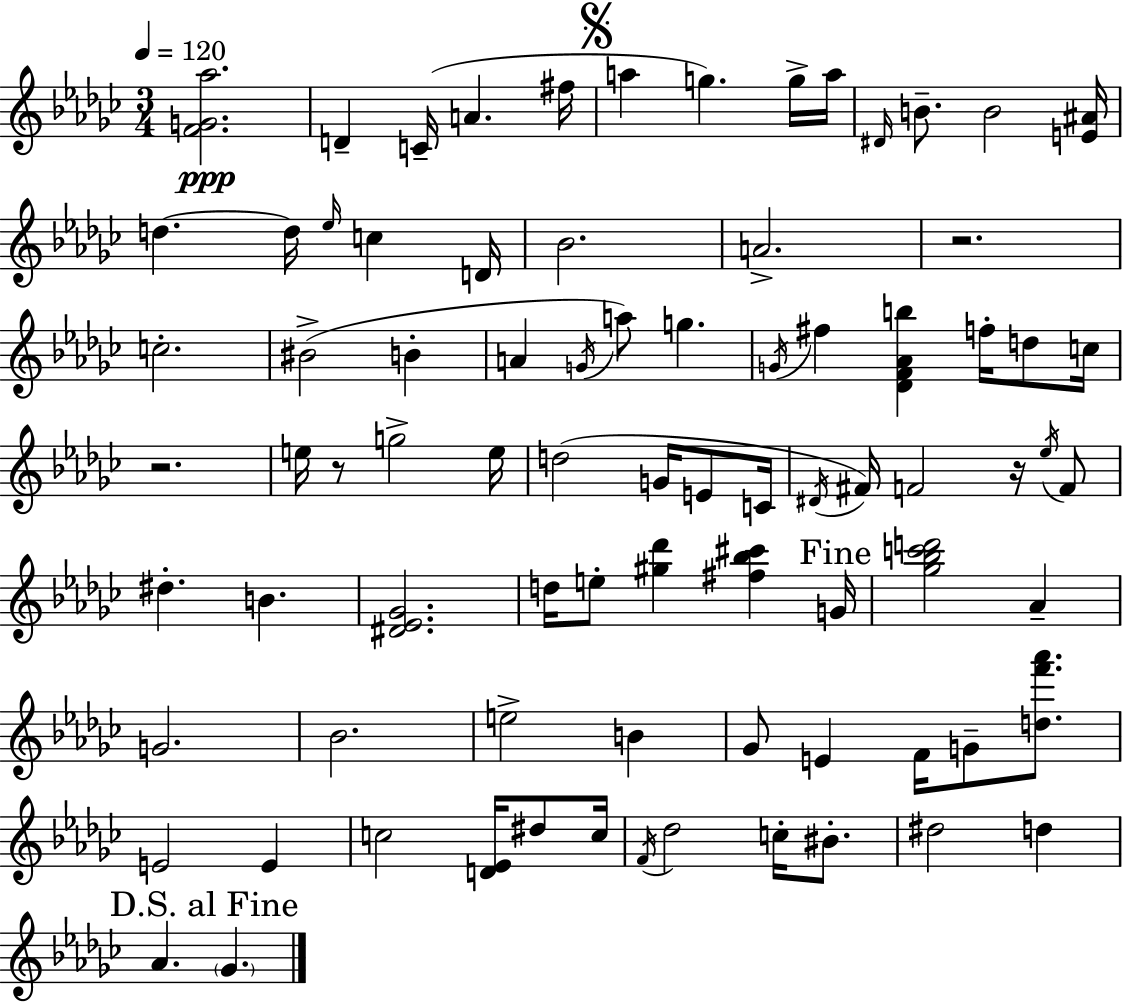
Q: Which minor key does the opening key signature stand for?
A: Eb minor